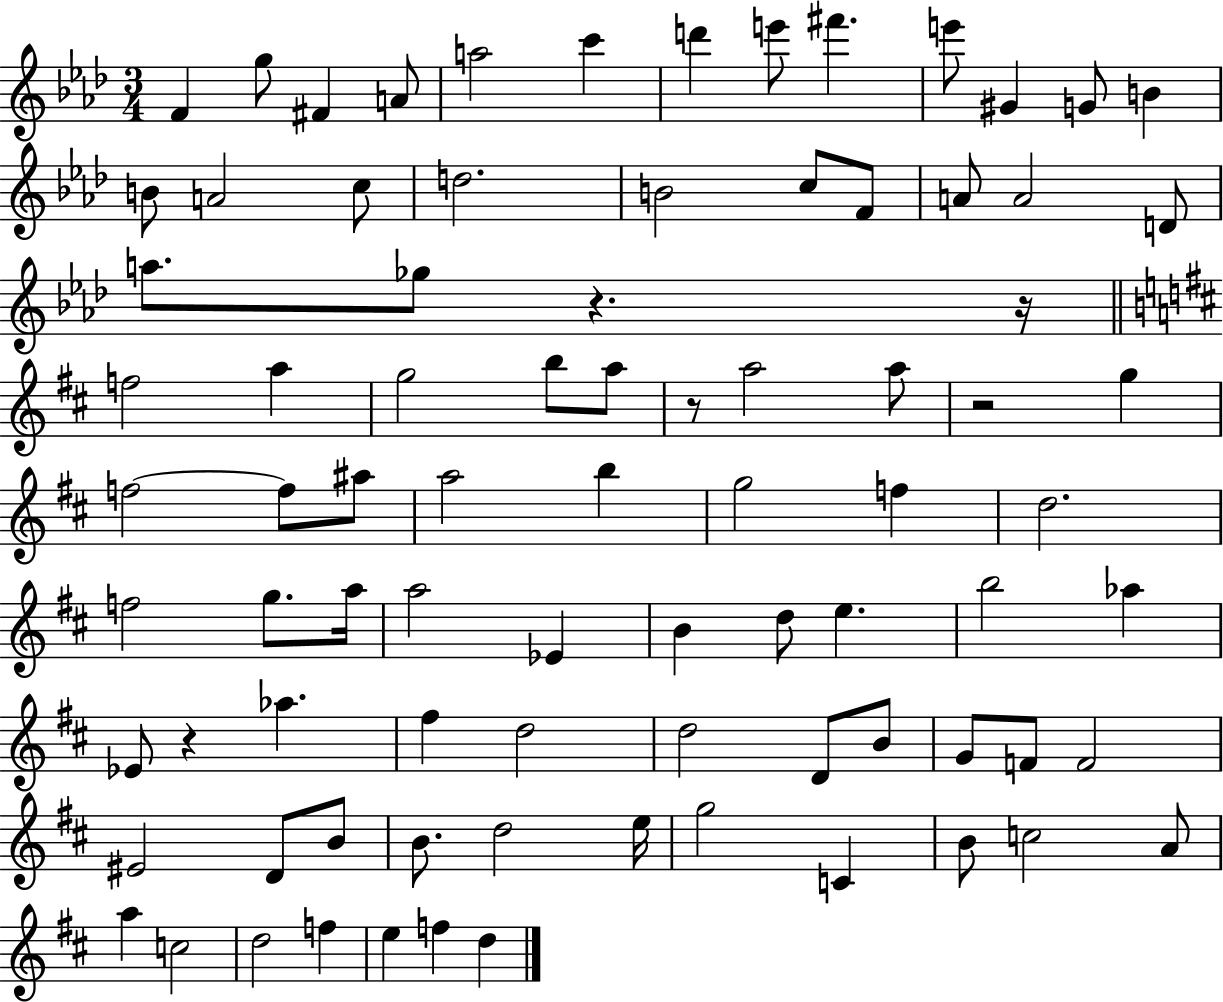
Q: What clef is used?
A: treble